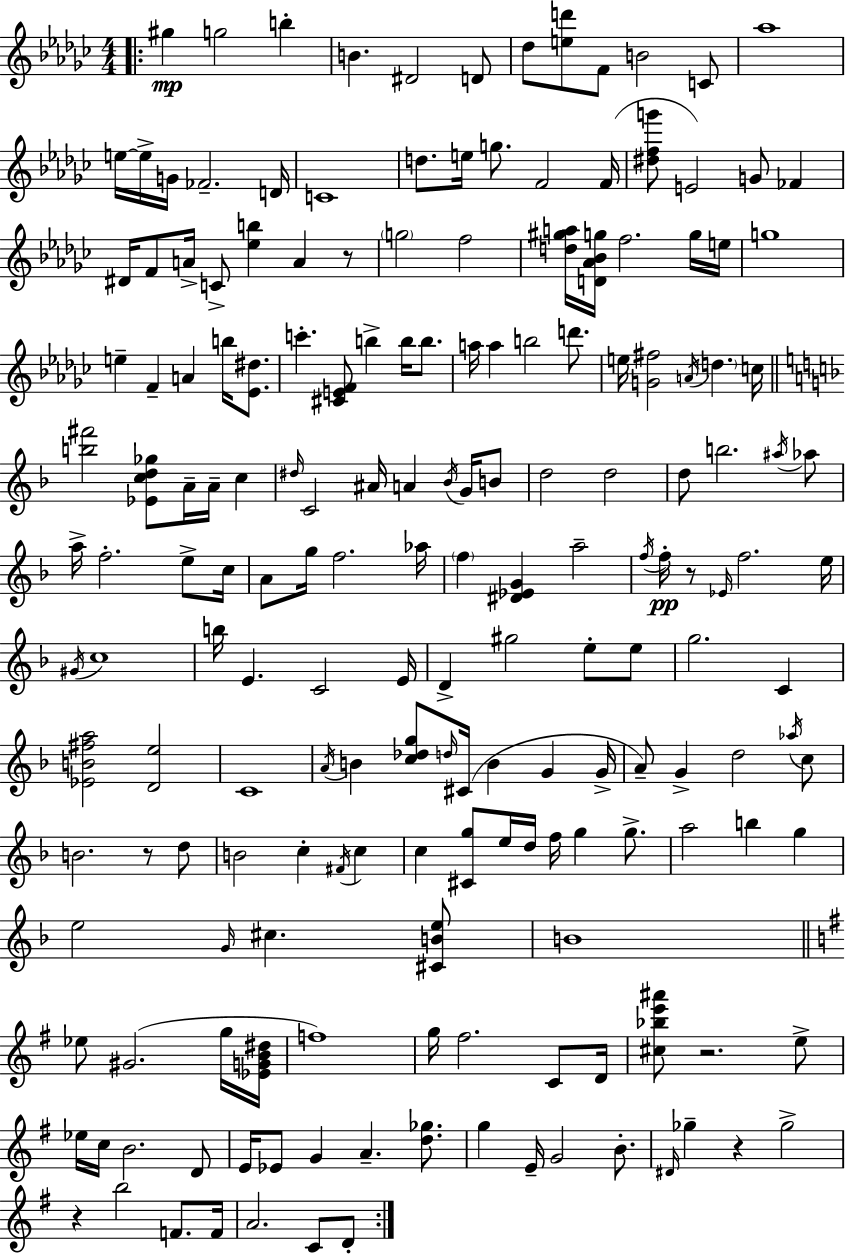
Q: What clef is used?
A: treble